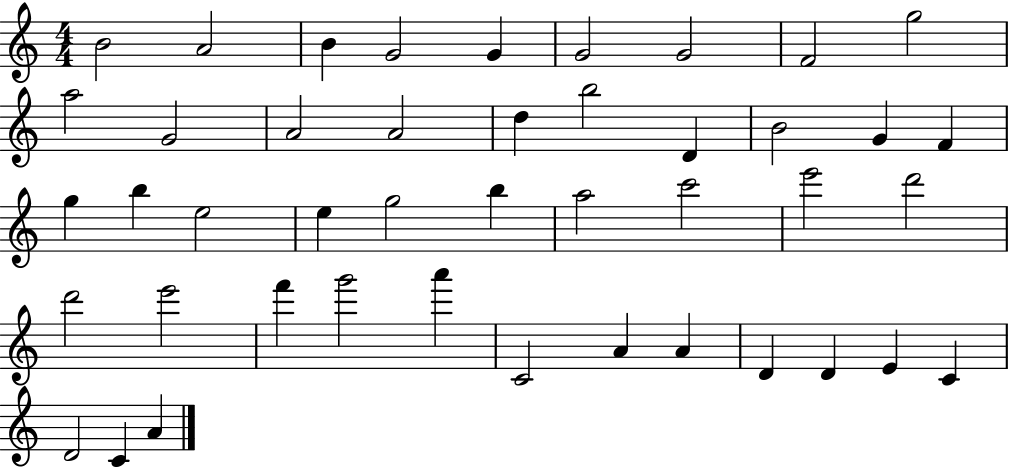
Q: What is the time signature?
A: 4/4